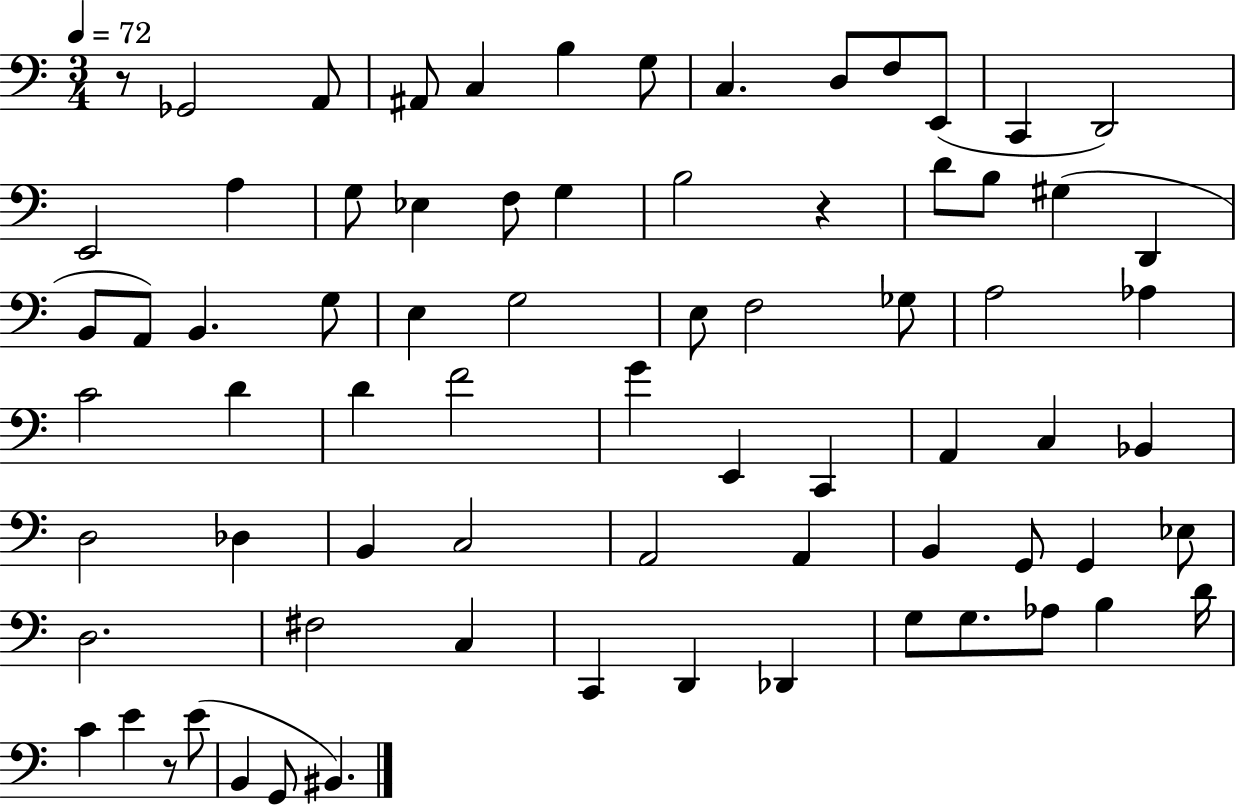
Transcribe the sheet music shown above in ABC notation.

X:1
T:
M:3/4
L:1/8
Q:1/4=72
K:C clef=bass
z _G,,4 A,, | ^A,, C,2 B,2 G, | C,3 D, F, (E,, | C,,2 D,,4) |
E,,4 A,2 | G, _E,2 F, G,2 | B,4 z2 | D B, (^G,2 D,,2 |
B,, A,,) B,,3 G, | E,2 G,4 | E, F,4 _G, | A,4 _A,2 |
C4 D2 | D2 F4 | G2 E,,2 C,,2 | A,,2 C,2 _B,,2 |
D,4 _D,2 | B,,2 C,4 | A,,4 A,,2 | B,,2 G,, G,,2 _E, |
D,6 | ^F,4 C,2 | C,,2 D,,2 _D,,2 | G, G,3/2 _A, B,2 D/2 |
C2 E2 z (E | B,,2 G,, ^B,,3) |]